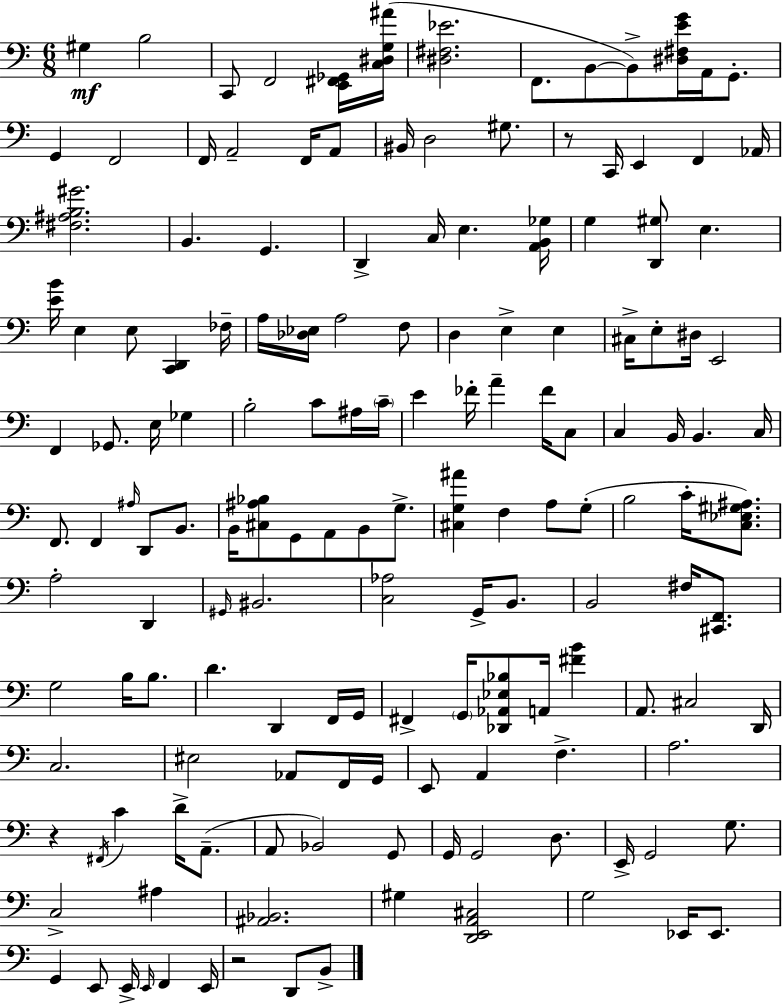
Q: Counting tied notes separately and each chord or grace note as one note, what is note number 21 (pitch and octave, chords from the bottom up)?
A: D3